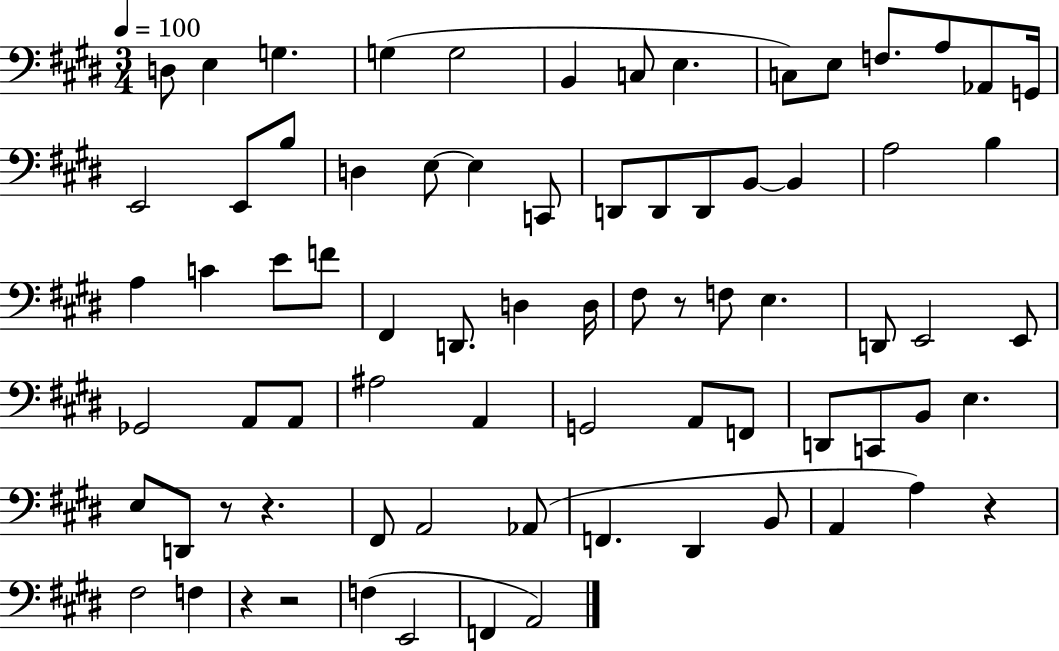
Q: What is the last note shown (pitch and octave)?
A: A2